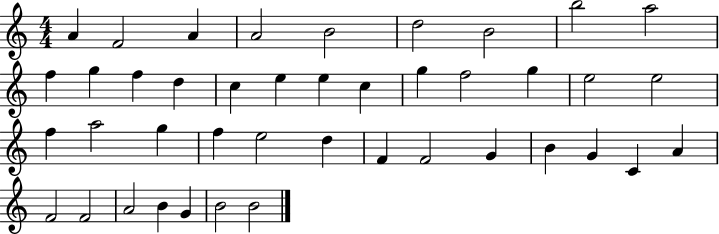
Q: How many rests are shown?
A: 0